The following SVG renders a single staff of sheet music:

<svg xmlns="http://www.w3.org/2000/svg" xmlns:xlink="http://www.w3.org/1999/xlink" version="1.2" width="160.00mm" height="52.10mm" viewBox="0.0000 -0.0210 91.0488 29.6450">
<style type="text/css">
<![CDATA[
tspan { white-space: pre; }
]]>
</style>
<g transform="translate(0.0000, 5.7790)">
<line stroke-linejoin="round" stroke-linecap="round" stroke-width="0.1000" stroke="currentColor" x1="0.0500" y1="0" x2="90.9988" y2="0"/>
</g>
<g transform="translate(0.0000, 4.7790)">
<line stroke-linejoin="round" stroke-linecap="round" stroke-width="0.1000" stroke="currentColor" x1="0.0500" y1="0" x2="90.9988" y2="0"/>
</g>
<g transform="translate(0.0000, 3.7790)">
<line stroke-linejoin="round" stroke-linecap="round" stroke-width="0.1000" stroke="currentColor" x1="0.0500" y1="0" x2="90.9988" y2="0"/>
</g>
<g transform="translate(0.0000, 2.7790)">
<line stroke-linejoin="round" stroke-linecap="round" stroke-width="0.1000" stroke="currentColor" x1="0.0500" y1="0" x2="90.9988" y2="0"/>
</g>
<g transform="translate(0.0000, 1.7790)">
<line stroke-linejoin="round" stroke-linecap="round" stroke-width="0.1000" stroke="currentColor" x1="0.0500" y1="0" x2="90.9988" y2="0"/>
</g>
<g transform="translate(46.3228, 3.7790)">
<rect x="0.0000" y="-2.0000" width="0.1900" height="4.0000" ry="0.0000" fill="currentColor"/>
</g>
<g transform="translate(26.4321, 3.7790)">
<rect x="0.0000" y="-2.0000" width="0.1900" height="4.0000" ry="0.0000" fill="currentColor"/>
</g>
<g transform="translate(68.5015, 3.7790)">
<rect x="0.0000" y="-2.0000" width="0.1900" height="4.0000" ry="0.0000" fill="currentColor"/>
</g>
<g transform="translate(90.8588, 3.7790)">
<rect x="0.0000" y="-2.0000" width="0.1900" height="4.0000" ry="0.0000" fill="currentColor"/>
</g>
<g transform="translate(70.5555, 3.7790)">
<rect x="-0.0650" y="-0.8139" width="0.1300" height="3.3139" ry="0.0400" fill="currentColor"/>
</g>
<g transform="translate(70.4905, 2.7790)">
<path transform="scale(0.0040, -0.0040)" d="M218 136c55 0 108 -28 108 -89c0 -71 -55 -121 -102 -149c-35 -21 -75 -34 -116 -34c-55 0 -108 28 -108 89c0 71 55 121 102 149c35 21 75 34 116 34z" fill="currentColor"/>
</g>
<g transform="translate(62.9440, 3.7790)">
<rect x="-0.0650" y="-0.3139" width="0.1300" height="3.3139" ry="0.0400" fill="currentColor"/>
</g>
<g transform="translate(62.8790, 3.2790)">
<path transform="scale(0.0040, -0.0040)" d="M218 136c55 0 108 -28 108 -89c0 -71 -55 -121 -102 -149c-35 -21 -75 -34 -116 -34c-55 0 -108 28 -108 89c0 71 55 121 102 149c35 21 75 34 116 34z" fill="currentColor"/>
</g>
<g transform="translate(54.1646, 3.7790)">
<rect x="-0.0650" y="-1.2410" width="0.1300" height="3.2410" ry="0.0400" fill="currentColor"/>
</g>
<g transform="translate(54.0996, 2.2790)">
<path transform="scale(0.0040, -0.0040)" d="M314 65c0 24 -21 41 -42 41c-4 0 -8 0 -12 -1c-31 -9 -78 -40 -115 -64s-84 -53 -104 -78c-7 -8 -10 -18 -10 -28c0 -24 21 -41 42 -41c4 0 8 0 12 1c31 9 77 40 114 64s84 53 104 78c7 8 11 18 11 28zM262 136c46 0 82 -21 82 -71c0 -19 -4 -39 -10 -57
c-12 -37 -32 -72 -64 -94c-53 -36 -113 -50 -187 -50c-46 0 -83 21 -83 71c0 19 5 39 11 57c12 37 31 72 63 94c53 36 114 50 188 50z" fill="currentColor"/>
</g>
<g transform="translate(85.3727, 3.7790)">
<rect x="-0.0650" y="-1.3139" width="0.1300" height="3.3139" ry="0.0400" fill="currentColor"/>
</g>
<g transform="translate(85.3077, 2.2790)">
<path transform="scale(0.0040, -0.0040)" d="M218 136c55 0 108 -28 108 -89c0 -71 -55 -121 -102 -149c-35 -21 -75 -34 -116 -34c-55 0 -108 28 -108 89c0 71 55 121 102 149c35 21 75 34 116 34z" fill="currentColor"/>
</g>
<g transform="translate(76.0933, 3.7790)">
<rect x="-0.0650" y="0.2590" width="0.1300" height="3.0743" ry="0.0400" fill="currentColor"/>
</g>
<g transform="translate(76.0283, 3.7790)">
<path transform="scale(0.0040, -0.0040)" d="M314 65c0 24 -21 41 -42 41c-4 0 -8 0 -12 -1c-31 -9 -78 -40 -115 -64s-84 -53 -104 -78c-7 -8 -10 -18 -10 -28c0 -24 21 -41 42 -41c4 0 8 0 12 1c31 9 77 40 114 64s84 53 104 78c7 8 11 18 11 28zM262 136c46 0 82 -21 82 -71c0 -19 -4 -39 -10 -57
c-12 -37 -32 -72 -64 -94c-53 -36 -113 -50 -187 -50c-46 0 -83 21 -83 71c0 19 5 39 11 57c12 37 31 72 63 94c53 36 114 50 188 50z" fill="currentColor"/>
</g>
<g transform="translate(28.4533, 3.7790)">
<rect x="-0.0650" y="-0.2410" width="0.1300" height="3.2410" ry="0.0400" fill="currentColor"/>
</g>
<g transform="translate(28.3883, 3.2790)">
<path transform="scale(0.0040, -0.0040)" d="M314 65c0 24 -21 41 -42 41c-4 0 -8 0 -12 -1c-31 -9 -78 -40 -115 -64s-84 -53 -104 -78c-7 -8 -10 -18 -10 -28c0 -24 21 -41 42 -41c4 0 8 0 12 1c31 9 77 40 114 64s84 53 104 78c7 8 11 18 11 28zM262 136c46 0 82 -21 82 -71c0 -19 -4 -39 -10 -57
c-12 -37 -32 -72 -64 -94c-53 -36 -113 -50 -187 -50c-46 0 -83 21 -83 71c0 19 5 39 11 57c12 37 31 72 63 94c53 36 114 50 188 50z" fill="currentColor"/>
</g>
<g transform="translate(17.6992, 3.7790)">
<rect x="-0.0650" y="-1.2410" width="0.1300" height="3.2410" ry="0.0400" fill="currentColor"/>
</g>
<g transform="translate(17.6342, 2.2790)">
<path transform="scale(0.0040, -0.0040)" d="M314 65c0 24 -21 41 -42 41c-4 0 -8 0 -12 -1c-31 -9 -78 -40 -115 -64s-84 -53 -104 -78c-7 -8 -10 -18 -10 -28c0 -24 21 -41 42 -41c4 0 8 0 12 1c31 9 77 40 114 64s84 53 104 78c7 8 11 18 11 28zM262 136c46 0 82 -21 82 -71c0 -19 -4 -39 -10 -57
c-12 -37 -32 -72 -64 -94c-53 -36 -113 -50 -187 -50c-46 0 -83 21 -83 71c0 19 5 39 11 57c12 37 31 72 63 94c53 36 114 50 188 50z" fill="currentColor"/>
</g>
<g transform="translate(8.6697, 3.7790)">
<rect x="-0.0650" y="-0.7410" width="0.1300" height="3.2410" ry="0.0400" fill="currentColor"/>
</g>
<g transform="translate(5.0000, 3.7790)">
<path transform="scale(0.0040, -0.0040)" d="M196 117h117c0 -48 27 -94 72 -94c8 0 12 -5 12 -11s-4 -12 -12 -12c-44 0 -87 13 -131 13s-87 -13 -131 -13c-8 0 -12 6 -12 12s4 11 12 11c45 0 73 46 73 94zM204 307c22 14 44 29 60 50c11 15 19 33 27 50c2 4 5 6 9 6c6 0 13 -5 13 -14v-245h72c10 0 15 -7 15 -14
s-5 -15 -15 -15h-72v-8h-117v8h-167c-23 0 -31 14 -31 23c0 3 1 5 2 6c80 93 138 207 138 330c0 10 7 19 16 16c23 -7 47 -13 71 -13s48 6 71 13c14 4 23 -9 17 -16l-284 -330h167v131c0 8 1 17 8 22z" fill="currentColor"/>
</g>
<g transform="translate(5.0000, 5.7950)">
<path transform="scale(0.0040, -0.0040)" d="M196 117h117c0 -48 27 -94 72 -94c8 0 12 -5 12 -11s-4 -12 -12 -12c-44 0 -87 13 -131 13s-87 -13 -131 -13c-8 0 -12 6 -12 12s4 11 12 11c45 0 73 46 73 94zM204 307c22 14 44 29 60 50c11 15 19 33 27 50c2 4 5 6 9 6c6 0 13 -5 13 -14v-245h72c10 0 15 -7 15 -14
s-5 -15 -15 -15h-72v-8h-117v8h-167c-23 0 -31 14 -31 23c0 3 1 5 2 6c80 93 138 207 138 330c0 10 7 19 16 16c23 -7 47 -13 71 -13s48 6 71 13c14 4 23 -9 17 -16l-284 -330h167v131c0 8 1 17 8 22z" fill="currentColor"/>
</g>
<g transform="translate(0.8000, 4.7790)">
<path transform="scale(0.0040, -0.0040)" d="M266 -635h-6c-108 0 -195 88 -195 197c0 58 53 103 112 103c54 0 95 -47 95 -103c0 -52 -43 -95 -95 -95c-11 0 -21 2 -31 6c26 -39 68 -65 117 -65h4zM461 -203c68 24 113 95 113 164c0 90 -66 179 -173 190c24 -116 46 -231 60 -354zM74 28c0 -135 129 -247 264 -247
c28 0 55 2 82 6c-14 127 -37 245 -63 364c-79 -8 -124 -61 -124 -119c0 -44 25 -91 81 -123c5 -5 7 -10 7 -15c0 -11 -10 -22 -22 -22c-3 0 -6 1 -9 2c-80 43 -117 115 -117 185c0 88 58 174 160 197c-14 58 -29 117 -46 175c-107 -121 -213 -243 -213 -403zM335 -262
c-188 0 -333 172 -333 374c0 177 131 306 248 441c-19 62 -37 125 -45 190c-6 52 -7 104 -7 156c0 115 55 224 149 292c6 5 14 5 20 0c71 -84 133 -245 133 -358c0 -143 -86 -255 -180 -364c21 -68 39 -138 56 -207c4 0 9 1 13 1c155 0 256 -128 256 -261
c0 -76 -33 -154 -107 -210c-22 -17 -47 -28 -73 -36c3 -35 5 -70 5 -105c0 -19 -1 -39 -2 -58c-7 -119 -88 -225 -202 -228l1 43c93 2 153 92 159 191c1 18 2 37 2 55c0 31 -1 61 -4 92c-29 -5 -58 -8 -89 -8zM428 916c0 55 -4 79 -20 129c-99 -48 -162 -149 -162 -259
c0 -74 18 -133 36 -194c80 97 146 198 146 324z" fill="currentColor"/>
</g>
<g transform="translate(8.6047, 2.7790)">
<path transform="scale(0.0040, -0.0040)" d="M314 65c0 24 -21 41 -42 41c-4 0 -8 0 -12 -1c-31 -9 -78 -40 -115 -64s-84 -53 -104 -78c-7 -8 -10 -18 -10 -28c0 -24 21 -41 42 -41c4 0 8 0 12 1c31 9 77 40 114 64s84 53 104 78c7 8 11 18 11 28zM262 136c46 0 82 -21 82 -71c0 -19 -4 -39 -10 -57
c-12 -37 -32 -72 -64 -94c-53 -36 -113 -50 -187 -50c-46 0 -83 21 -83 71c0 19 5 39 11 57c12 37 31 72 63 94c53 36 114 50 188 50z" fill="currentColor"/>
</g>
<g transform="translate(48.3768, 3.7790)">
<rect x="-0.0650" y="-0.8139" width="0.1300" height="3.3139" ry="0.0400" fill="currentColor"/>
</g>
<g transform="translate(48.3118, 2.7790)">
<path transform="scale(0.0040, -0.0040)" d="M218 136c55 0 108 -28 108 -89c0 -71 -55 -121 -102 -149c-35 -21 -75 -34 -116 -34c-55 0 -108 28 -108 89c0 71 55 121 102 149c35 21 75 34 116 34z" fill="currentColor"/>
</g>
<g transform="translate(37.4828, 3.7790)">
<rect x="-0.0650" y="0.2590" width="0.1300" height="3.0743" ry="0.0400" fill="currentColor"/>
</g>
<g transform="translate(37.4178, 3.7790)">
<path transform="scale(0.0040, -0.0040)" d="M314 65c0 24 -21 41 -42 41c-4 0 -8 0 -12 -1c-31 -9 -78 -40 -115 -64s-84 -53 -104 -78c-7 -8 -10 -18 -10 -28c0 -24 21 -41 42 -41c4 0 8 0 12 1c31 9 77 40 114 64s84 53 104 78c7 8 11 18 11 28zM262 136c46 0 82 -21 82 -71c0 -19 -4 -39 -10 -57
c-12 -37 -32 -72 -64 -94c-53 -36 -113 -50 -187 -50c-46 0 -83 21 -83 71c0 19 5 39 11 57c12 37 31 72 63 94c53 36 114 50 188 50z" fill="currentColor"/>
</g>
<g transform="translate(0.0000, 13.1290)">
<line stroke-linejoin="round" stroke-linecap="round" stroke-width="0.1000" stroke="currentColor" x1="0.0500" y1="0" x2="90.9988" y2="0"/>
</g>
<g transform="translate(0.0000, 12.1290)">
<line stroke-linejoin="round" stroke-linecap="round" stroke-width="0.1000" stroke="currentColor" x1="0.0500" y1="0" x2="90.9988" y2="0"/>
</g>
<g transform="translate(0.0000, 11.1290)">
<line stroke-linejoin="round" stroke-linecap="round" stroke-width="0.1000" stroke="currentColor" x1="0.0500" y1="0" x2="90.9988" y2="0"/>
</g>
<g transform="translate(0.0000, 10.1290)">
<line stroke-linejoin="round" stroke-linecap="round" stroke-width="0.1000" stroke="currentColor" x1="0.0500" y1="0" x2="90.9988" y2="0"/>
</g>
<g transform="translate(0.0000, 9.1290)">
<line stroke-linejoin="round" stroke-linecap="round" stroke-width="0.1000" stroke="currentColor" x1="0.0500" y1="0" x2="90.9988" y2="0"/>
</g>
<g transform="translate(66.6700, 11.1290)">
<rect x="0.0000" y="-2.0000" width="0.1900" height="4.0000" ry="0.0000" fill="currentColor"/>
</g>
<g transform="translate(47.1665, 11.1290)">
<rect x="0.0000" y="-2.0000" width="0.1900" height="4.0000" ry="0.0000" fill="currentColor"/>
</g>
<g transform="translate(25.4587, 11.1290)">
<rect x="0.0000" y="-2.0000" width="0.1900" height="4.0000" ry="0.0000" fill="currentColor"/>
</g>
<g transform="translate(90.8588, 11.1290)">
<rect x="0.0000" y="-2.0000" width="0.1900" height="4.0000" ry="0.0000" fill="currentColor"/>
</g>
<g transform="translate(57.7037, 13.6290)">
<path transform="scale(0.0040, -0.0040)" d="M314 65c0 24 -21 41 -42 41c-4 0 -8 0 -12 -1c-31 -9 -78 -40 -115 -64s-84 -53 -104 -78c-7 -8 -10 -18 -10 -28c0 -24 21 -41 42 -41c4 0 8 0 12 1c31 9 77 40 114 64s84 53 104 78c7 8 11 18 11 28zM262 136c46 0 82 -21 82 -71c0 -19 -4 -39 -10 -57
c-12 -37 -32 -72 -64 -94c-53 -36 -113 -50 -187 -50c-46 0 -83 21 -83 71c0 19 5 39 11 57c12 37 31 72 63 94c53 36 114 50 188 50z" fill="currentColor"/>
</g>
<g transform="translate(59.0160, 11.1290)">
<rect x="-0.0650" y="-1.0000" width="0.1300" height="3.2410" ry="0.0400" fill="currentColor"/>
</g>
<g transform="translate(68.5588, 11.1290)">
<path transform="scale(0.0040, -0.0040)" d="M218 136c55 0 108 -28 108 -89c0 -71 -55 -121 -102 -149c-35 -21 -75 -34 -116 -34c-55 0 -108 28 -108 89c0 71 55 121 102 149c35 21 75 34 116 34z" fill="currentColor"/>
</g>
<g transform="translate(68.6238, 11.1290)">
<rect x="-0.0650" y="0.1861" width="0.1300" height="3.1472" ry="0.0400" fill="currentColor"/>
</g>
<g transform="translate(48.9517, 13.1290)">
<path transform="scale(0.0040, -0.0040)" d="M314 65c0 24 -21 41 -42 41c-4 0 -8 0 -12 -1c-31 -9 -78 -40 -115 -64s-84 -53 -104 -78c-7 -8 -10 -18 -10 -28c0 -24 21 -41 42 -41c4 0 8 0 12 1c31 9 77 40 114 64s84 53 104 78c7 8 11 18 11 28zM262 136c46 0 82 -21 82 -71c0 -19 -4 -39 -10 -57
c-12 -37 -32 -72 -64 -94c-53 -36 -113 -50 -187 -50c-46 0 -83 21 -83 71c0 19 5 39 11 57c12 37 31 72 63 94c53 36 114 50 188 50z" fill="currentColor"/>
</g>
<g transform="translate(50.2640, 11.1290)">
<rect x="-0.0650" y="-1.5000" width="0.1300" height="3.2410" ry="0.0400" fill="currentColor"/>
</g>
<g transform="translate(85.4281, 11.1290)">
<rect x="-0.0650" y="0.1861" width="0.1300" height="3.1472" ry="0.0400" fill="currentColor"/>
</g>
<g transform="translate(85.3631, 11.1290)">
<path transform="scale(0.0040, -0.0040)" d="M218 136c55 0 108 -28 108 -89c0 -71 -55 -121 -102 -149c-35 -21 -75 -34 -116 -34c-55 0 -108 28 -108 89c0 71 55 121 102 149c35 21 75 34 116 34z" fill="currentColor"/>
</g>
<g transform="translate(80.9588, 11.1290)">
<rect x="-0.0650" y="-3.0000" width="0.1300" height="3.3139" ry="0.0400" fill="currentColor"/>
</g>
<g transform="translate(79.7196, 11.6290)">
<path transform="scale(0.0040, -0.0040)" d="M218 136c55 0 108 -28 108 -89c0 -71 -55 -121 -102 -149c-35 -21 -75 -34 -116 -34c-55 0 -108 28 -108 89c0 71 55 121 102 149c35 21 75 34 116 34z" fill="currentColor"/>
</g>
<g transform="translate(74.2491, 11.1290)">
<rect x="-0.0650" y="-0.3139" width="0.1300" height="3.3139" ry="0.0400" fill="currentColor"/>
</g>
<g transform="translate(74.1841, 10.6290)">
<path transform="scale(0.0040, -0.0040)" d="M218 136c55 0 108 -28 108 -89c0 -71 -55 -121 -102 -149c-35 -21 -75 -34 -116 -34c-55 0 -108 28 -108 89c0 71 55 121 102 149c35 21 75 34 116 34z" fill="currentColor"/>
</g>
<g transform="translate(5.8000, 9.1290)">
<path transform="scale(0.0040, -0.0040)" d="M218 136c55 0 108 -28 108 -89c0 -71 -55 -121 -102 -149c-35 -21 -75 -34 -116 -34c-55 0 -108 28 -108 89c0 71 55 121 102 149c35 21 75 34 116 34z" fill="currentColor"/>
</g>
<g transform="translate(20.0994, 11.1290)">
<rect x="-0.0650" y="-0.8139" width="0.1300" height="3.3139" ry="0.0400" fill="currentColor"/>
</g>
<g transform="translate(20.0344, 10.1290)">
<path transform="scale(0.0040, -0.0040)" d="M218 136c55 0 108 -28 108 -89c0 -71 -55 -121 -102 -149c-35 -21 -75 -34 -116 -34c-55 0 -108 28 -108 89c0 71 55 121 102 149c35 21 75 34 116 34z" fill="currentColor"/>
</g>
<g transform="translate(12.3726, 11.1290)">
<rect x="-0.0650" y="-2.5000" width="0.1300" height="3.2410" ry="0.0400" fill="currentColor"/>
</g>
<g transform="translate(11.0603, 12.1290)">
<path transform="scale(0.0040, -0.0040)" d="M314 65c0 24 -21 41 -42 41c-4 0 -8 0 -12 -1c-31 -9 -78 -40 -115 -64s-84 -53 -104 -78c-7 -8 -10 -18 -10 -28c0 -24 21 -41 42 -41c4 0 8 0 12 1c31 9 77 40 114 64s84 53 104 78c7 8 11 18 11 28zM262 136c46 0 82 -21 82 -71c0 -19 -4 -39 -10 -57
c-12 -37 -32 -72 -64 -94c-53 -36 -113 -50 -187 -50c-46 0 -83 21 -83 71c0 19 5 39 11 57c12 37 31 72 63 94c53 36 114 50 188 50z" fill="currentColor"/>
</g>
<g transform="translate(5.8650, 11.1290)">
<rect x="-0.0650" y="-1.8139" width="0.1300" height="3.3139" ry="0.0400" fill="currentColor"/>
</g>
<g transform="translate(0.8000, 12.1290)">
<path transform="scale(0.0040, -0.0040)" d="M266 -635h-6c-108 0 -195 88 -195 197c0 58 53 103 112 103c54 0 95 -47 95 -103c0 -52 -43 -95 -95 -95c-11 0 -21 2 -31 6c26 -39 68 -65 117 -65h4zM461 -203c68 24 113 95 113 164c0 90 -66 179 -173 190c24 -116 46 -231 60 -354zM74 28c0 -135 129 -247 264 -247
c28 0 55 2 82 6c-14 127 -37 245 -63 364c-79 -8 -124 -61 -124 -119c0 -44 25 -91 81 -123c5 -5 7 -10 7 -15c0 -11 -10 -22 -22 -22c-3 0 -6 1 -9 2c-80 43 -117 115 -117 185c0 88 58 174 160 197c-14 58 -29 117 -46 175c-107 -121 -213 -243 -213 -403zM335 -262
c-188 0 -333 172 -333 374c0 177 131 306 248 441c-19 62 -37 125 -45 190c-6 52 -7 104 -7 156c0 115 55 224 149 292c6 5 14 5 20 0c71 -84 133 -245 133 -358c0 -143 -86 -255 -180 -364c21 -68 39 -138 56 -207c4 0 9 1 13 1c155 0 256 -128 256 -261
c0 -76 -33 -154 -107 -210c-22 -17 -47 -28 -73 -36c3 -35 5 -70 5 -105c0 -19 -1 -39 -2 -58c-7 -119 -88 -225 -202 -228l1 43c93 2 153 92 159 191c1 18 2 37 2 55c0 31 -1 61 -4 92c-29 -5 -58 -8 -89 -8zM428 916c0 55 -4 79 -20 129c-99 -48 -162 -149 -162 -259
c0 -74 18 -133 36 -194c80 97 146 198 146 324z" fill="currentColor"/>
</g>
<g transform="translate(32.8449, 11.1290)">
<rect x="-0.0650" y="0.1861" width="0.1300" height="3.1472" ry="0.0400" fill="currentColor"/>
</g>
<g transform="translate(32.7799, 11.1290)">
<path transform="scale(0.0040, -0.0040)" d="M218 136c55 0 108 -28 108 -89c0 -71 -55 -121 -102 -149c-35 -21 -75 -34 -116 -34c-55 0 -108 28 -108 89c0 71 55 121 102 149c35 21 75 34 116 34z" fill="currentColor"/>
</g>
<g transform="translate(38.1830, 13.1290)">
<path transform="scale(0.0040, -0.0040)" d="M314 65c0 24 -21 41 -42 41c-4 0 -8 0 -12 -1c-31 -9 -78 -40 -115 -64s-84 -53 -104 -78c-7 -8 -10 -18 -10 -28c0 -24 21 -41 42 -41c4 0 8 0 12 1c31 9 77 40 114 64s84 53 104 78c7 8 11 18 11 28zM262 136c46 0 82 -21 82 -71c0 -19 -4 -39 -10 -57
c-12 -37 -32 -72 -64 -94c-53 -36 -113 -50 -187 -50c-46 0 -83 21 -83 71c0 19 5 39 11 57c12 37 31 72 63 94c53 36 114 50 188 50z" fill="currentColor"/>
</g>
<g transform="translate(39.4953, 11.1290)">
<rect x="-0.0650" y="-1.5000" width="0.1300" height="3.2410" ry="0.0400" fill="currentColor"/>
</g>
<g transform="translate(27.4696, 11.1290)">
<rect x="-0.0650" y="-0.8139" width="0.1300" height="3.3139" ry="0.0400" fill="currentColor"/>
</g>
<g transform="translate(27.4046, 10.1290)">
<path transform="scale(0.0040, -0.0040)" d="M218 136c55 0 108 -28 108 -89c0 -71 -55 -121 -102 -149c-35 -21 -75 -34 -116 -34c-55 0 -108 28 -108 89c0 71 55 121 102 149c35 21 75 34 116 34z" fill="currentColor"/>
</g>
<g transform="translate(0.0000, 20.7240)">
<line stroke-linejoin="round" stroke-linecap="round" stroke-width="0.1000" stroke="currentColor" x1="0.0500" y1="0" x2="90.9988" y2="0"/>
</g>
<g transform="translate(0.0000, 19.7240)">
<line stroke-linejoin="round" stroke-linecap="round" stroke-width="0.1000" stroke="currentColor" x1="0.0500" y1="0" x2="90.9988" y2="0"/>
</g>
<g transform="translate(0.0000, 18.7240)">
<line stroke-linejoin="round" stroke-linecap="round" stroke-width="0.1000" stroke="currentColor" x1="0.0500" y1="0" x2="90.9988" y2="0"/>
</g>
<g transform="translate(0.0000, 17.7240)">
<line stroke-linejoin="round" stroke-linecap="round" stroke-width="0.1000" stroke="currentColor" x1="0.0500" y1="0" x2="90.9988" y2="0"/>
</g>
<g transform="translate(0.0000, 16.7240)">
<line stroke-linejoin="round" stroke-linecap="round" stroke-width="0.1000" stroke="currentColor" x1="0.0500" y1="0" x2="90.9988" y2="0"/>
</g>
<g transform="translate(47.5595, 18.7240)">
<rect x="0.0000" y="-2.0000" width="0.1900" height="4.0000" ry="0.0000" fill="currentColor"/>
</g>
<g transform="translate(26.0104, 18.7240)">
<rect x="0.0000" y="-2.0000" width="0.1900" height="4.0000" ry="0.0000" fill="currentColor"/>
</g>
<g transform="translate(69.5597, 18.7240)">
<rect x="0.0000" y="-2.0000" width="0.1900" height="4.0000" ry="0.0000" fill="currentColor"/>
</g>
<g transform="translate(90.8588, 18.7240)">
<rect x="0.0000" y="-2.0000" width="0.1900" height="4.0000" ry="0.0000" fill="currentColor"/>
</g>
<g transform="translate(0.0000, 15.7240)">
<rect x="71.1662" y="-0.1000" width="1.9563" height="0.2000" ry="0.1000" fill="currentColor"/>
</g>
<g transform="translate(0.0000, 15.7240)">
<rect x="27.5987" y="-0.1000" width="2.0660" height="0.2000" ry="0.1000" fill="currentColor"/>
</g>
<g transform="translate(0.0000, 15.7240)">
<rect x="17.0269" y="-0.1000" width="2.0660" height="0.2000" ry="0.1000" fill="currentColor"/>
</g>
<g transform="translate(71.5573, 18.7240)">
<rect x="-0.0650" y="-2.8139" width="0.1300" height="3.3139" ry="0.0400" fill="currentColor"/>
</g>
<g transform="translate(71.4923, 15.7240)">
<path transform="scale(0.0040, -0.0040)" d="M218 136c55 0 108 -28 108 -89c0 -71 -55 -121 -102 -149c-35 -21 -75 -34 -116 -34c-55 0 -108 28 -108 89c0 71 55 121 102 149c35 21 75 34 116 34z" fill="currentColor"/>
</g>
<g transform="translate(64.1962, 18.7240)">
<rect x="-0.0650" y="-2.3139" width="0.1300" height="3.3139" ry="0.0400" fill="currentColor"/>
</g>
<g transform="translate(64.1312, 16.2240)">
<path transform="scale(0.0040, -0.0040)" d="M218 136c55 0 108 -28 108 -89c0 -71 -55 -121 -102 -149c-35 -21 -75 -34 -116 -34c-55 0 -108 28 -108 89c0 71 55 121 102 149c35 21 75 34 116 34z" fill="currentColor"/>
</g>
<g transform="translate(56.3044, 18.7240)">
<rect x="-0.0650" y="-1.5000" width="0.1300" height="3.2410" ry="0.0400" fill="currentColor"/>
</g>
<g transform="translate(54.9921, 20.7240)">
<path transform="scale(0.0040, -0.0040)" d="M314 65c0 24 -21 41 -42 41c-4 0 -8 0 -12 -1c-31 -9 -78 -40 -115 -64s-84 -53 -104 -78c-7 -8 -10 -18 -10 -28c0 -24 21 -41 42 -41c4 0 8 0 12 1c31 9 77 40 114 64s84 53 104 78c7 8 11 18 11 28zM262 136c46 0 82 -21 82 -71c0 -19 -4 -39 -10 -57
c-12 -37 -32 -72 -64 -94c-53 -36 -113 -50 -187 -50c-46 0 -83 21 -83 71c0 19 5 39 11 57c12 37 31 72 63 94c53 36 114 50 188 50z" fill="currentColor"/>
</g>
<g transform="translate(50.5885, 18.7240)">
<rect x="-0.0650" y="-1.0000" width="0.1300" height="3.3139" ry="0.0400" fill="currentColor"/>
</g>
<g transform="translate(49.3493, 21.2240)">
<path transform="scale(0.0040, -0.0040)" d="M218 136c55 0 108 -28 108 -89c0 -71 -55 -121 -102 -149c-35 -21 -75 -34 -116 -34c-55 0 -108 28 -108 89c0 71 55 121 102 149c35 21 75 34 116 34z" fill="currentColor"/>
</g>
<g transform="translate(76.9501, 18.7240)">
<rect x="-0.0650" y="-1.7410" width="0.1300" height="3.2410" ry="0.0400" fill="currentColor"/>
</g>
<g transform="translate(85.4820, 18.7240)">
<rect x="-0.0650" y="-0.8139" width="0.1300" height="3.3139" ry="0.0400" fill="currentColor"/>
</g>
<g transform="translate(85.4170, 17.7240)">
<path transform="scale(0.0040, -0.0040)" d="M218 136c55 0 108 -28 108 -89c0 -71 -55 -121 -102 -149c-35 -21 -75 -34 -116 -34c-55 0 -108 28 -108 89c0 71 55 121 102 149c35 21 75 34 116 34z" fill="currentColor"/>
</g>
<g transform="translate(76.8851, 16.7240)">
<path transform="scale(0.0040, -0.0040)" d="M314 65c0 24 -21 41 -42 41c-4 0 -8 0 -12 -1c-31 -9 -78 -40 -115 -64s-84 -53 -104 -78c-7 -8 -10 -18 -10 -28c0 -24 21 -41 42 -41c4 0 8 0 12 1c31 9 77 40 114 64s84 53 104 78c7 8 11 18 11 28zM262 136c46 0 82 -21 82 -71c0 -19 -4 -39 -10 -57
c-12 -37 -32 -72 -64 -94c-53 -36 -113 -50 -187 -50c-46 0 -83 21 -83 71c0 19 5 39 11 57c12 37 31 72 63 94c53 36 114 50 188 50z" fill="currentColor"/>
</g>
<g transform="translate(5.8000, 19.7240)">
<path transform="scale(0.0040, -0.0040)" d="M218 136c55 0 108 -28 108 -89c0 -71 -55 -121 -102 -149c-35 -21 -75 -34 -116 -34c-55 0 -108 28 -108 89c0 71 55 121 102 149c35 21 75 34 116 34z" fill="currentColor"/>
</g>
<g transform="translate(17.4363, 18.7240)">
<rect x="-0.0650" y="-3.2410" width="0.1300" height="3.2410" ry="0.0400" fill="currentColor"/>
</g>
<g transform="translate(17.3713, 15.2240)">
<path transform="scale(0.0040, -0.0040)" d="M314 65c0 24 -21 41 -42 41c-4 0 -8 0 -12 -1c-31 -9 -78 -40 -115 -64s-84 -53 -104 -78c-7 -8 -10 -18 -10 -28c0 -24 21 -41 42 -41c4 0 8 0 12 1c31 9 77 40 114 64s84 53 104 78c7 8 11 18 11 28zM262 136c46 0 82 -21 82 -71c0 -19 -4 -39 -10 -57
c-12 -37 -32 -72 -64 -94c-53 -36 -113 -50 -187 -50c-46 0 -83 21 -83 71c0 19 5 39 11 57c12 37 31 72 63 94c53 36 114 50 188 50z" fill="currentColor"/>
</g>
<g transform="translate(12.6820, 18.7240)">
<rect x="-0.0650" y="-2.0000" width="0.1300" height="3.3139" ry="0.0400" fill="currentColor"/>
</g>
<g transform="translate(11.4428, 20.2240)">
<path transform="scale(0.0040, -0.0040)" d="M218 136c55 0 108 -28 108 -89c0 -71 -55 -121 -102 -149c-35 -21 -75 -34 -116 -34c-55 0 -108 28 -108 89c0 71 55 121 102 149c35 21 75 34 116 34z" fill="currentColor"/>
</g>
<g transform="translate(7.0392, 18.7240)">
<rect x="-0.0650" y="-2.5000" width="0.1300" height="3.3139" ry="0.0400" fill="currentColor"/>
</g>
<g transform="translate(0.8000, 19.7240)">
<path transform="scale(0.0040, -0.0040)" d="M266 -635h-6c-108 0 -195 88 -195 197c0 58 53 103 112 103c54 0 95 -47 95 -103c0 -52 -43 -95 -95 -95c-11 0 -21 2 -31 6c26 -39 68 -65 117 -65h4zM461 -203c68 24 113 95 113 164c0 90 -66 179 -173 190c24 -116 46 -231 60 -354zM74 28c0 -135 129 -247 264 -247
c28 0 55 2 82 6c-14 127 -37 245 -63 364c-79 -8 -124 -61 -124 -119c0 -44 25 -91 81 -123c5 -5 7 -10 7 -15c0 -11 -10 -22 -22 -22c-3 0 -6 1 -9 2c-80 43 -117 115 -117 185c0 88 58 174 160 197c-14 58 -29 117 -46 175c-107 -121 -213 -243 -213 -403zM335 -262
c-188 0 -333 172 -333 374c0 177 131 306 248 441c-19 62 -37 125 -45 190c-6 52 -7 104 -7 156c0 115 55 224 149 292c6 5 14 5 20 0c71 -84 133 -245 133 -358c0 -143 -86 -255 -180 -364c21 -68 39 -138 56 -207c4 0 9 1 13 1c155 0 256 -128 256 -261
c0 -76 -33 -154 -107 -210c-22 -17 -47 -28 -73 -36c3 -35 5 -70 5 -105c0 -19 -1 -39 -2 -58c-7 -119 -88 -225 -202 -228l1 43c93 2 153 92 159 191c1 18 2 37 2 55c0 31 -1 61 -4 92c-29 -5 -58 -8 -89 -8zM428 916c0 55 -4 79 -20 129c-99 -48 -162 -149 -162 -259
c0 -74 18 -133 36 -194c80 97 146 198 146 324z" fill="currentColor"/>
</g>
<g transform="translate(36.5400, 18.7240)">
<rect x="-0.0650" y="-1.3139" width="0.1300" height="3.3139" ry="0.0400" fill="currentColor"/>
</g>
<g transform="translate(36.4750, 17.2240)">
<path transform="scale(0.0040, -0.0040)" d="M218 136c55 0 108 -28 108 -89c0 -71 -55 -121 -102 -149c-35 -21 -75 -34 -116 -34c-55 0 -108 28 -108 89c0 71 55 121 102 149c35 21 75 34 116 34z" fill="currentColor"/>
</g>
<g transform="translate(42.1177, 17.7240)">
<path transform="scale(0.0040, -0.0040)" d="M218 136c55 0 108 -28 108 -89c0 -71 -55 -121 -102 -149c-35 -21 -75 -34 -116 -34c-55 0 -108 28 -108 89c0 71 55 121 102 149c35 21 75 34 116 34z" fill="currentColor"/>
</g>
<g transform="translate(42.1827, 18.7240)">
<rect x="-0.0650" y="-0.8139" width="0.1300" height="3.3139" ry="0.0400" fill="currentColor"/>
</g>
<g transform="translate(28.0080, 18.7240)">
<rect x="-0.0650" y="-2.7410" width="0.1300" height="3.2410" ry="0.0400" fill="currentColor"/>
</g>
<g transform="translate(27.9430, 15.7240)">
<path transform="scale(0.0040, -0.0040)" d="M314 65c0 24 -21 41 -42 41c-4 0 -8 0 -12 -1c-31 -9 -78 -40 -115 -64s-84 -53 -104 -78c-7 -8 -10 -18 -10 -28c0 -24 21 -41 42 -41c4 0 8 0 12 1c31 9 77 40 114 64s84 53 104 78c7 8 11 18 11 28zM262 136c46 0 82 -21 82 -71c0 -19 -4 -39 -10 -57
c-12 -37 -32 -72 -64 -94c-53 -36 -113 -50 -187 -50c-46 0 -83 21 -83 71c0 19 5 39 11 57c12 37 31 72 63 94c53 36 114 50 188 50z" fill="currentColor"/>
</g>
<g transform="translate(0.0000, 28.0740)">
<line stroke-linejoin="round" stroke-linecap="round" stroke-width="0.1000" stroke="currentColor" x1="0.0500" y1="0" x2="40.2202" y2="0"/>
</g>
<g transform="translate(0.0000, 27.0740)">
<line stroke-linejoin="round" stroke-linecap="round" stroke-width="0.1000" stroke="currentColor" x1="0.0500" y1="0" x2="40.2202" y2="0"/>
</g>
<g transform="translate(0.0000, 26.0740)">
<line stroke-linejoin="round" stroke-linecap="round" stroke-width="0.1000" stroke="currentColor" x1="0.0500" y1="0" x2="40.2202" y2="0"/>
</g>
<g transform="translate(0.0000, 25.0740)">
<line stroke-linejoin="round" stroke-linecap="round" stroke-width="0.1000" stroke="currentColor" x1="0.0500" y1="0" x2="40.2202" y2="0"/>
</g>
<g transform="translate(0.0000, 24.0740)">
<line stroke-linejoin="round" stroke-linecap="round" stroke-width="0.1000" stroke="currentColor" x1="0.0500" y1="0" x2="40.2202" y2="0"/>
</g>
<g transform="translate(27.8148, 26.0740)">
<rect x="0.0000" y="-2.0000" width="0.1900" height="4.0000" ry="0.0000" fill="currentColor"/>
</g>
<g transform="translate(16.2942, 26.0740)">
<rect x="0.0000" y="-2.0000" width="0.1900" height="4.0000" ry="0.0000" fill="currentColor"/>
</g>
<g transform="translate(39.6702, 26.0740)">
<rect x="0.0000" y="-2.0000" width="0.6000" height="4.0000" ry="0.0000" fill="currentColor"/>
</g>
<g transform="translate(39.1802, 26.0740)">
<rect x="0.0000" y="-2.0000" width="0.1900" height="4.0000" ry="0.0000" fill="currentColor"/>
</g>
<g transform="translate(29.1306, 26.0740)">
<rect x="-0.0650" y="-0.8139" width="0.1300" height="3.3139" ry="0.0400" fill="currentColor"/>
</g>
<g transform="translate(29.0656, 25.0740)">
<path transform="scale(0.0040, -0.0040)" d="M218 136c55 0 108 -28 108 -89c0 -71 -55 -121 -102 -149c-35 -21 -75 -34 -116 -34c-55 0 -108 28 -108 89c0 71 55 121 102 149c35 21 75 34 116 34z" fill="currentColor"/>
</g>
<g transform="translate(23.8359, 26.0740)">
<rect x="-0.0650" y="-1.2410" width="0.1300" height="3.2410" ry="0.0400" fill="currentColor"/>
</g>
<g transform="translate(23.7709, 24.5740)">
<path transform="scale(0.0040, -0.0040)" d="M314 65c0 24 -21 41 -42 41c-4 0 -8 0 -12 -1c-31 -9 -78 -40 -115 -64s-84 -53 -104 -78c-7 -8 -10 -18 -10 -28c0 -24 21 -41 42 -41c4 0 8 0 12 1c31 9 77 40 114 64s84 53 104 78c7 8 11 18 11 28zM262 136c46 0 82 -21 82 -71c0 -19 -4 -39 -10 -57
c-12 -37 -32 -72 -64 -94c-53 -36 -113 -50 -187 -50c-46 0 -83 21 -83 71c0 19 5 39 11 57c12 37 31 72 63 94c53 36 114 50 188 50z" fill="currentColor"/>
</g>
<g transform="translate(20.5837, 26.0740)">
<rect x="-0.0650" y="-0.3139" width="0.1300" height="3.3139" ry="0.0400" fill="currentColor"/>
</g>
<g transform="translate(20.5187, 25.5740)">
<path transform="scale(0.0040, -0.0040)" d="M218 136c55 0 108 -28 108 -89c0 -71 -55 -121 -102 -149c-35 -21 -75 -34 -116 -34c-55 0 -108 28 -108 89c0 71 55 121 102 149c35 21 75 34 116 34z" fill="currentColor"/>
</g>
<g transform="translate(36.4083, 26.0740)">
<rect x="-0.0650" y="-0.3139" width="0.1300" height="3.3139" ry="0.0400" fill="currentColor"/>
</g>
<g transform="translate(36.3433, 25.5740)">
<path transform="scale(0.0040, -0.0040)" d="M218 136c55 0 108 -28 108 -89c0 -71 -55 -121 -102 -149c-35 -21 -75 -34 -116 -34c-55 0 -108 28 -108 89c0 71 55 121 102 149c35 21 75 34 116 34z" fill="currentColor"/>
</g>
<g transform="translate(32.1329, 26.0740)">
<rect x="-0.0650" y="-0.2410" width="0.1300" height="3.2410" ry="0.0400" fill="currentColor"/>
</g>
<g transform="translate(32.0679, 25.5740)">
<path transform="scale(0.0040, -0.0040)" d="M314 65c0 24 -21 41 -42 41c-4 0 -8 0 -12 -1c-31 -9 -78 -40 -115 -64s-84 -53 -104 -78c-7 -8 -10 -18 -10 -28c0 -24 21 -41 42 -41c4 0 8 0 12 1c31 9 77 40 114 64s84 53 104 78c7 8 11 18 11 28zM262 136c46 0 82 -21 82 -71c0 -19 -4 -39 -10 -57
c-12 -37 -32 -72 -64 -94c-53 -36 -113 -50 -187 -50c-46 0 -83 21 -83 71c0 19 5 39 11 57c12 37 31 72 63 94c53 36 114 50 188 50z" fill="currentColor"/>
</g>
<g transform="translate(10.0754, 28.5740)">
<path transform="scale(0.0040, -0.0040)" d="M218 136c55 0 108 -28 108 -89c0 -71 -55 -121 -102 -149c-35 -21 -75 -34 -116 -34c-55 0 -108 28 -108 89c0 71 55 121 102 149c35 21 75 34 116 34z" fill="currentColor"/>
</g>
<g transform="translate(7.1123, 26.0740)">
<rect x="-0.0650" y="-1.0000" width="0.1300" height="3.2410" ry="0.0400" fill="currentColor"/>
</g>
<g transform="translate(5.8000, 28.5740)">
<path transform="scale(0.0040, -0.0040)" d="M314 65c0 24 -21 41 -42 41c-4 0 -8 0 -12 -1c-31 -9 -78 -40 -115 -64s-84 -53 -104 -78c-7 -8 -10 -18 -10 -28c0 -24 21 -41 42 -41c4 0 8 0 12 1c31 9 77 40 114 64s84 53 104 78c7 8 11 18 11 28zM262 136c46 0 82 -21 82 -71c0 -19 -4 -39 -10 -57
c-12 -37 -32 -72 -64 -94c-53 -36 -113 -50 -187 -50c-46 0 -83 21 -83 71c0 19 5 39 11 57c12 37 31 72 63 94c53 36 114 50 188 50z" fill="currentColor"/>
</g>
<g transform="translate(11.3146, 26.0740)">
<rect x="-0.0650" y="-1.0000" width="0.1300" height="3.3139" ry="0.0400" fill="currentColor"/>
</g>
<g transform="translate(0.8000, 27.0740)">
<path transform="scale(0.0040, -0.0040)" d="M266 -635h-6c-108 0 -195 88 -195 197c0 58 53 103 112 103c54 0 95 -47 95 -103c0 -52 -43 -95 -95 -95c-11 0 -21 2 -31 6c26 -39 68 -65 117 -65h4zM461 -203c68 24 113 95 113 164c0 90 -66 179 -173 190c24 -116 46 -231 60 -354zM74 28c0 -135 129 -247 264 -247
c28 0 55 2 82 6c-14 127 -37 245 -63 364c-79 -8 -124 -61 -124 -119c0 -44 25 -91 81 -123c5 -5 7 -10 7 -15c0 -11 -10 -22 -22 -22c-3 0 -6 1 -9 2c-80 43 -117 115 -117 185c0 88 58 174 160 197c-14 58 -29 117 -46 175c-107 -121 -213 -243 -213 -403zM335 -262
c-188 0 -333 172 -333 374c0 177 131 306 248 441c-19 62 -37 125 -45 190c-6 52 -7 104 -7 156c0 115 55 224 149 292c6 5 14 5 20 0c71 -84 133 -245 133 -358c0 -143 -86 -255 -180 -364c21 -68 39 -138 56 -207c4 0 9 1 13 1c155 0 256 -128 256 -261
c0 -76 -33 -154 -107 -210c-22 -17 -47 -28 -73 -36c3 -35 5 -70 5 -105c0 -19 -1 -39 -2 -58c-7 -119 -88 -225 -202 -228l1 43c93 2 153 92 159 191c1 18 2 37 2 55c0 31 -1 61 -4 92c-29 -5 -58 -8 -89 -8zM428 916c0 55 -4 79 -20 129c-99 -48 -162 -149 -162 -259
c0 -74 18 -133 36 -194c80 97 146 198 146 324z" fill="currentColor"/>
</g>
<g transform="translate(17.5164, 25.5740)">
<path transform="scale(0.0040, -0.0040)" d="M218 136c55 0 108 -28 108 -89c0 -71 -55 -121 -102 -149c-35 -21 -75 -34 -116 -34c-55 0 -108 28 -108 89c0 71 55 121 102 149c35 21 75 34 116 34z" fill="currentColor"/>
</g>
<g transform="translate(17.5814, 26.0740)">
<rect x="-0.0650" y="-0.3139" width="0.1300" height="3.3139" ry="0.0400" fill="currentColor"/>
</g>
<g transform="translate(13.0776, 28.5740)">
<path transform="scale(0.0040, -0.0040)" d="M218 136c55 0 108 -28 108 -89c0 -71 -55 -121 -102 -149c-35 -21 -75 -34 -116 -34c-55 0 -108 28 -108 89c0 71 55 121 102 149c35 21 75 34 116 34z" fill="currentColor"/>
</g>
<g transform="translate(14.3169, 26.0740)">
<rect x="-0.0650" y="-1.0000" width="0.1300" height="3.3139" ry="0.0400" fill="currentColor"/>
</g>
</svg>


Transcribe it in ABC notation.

X:1
T:
M:4/4
L:1/8
K:C
d4 e4 | c4 B4 | d2 e4 c2 | d2 B4 e2 |
f2 G4 d2 | d2 B2 E4 | E4 D4 | B2 c2 A2 B2 |
G2 F2 b4 | a4 e2 d2 | D2 E4 g2 | a2 f4 d2 |
D4 D2 D2 | c2 c2 e4 | d2 c4 c2 |]